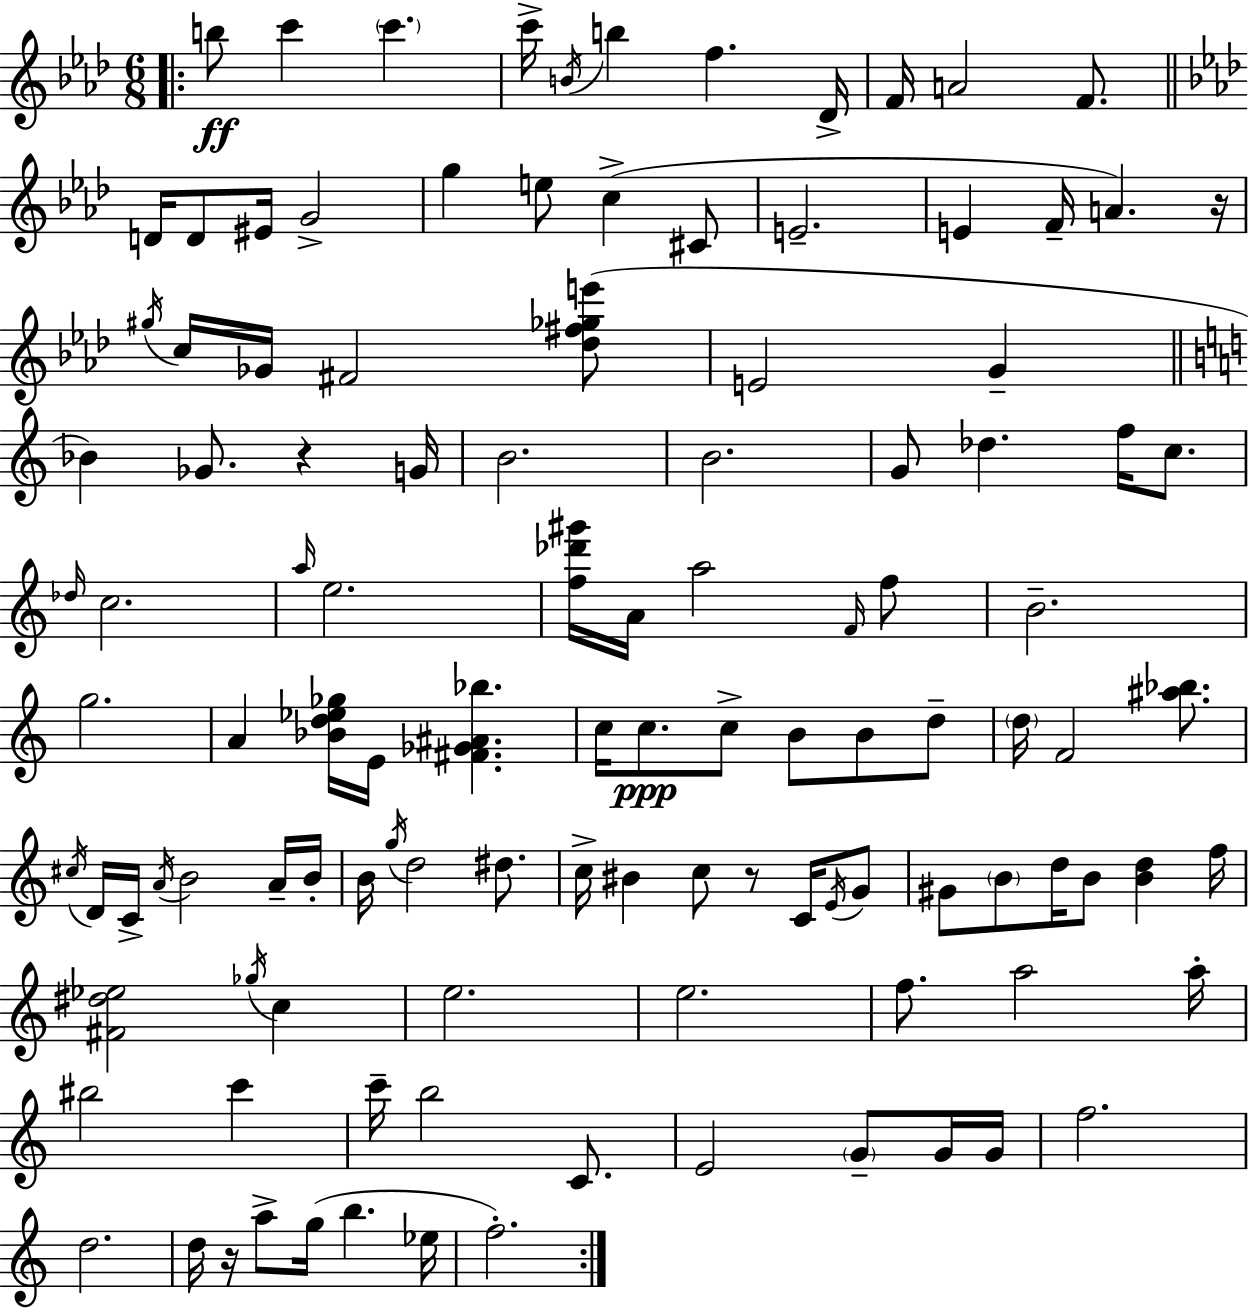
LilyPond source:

{
  \clef treble
  \numericTimeSignature
  \time 6/8
  \key f \minor
  \repeat volta 2 { \bar ".|:" b''8\ff c'''4 \parenthesize c'''4. | c'''16-> \acciaccatura { b'16 } b''4 f''4. des'16-> | f'16 a'2 f'8. | \bar "||" \break \key f \minor d'16 d'8 eis'16 g'2-> | g''4 e''8 c''4->( cis'8 | e'2.-- | e'4 f'16-- a'4.) r16 | \break \acciaccatura { gis''16 } c''16 ges'16 fis'2 <des'' fis'' ges'' e'''>8( | e'2 g'4-- | \bar "||" \break \key c \major bes'4) ges'8. r4 g'16 | b'2. | b'2. | g'8 des''4. f''16 c''8. | \break \grace { des''16 } c''2. | \grace { a''16 } e''2. | <f'' des''' gis'''>16 a'16 a''2 \grace { f'16 } f''8 | b'2.-- | \break g''2. | a'4 <bes' d'' ees'' ges''>16 e'16 <fis' ges' ais' bes''>4. | c''16 c''8.\ppp c''8-> b'8 b'8 d''8-- | \parenthesize d''16 f'2 <ais'' bes''>8. | \break \acciaccatura { cis''16 } d'16 c'16-> \acciaccatura { a'16 } b'2 a'16-- b'16-. | b'16 \acciaccatura { g''16 } d''2 dis''8. | c''16-> bis'4 c''8 r8 c'16 \acciaccatura { e'16 } g'8 | gis'8 \parenthesize b'8 d''16 b'8 <b' d''>4 f''16 | \break <fis' dis'' ees''>2 \acciaccatura { ges''16 } c''4 | e''2. | e''2. | f''8. a''2 a''16-. | \break bis''2 c'''4 | c'''16-- b''2 c'8. | e'2 \parenthesize g'8-- g'16 g'16 | f''2. | \break d''2. | d''16 r16 a''8-> g''16( b''4. ees''16 | f''2.-.) | }
}